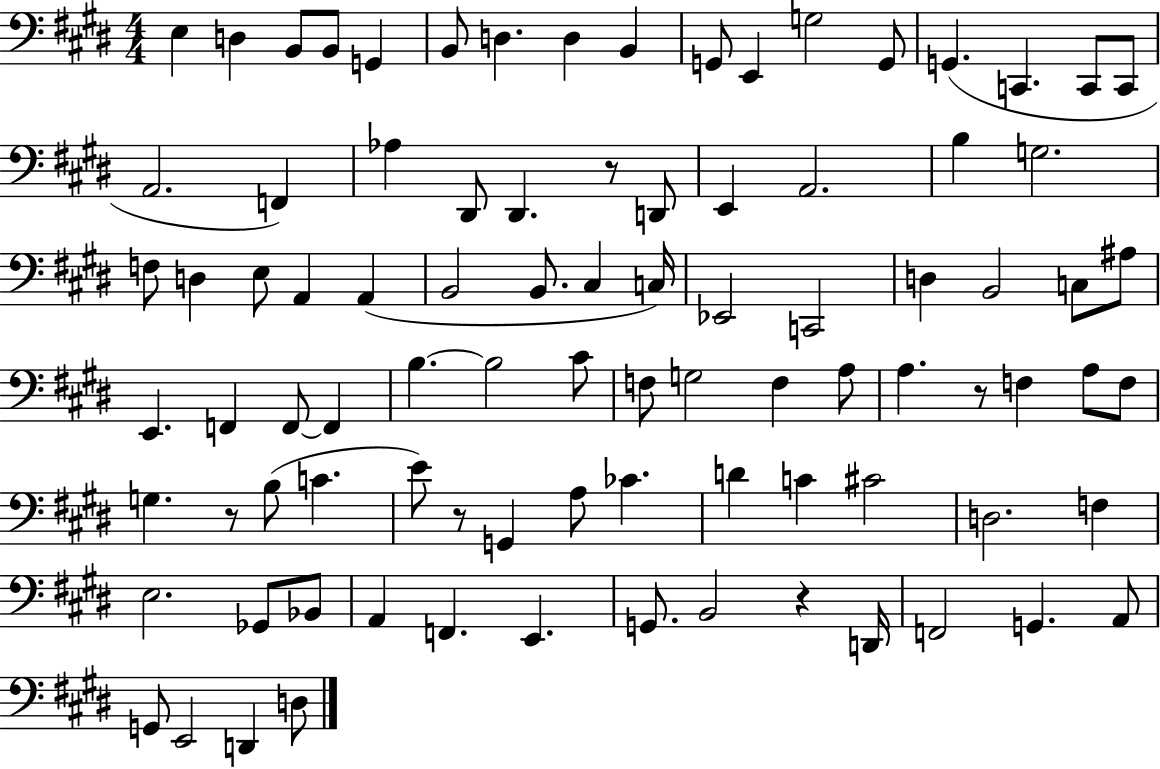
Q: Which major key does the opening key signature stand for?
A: E major